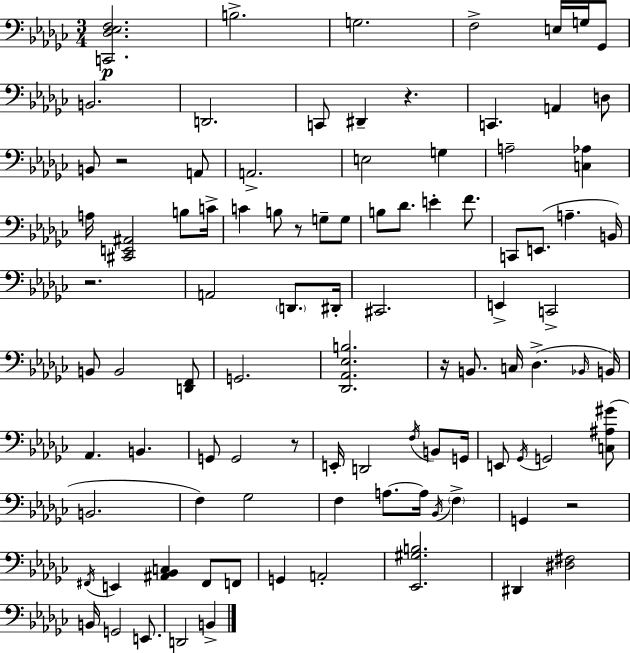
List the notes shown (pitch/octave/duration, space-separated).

[C2,Db3,Eb3,F3]/h. B3/h. G3/h. F3/h E3/s G3/s Gb2/e B2/h. D2/h. C2/e D#2/q R/q. C2/q. A2/q D3/e B2/e R/h A2/e A2/h. E3/h G3/q A3/h [C3,Ab3]/q A3/s [C#2,E2,A#2]/h B3/e C4/s C4/q B3/e R/e G3/e G3/e B3/e Db4/e. E4/q F4/e. C2/e E2/e. A3/q. B2/s R/h. A2/h D2/e. D#2/s C#2/h. E2/q C2/h B2/e B2/h [D2,F2]/e G2/h. [Db2,Ab2,Eb3,B3]/h. R/s B2/e. C3/s Db3/q. {Bb2/s} B2/s Ab2/q. B2/q. G2/e G2/h R/e E2/s D2/h {F3/s} B2/e G2/s E2/e {Gb2/s} G2/h [C3,A#3,G#4]/e B2/h. F3/q Gb3/h F3/q A3/e. A3/s {Bb2/s} F3/q G2/q R/h {F#2/s} E2/q [A#2,Bb2,C3]/q F#2/e F2/e G2/q A2/h [Eb2,G#3,B3]/h. D#2/q [D#3,F#3]/h B2/s G2/h E2/e. D2/h B2/q